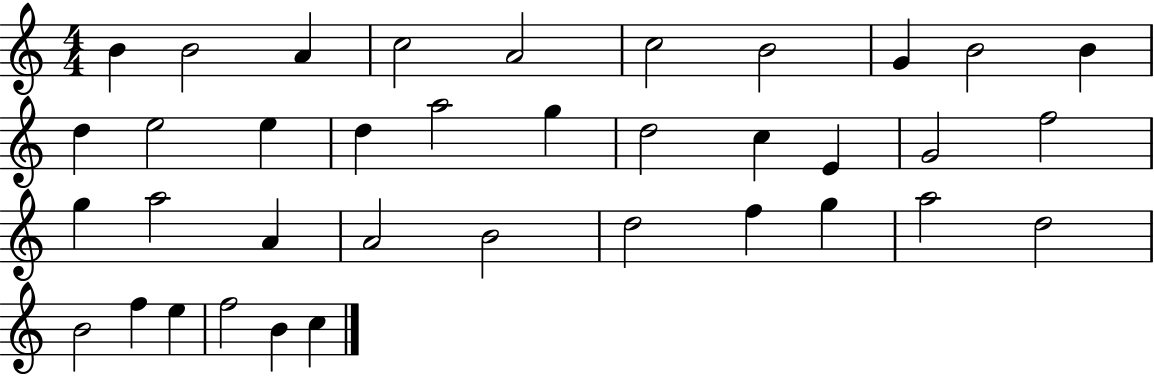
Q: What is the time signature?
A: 4/4